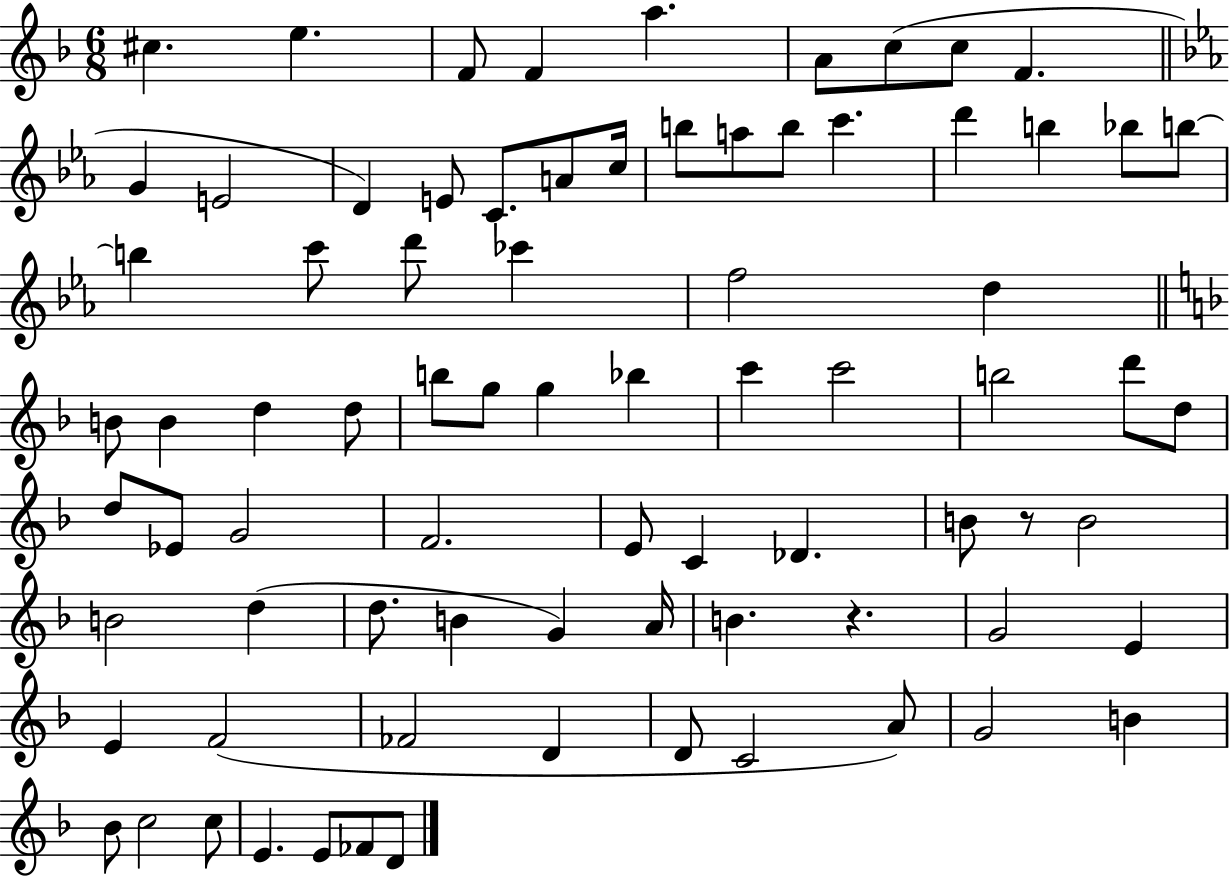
{
  \clef treble
  \numericTimeSignature
  \time 6/8
  \key f \major
  cis''4. e''4. | f'8 f'4 a''4. | a'8 c''8( c''8 f'4. | \bar "||" \break \key ees \major g'4 e'2 | d'4) e'8 c'8. a'8 c''16 | b''8 a''8 b''8 c'''4. | d'''4 b''4 bes''8 b''8~ | \break b''4 c'''8 d'''8 ces'''4 | f''2 d''4 | \bar "||" \break \key f \major b'8 b'4 d''4 d''8 | b''8 g''8 g''4 bes''4 | c'''4 c'''2 | b''2 d'''8 d''8 | \break d''8 ees'8 g'2 | f'2. | e'8 c'4 des'4. | b'8 r8 b'2 | \break b'2 d''4( | d''8. b'4 g'4) a'16 | b'4. r4. | g'2 e'4 | \break e'4 f'2( | fes'2 d'4 | d'8 c'2 a'8) | g'2 b'4 | \break bes'8 c''2 c''8 | e'4. e'8 fes'8 d'8 | \bar "|."
}